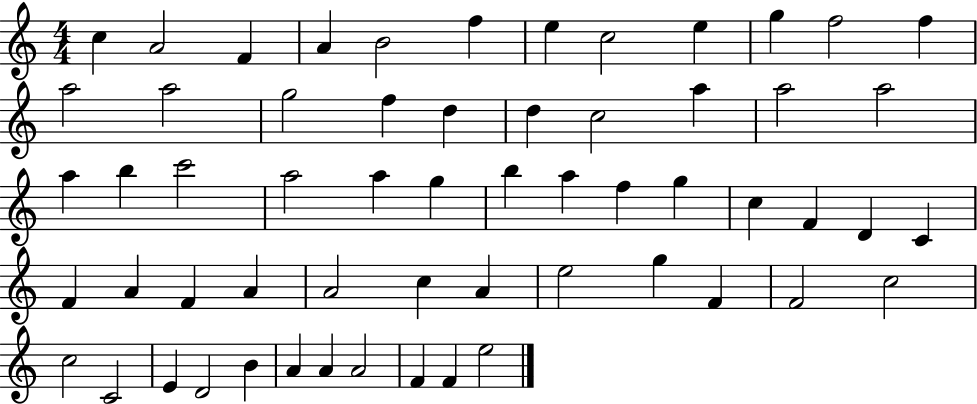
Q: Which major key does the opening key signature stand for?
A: C major